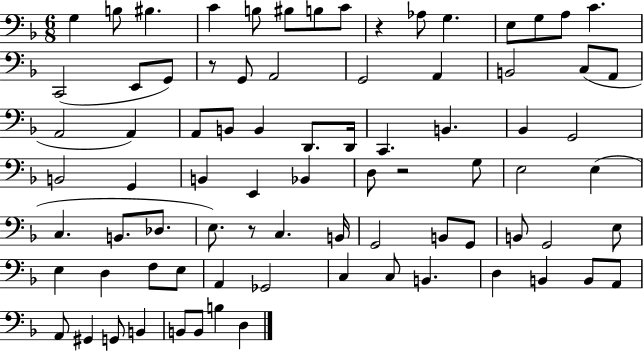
X:1
T:
M:6/8
L:1/8
K:F clef=bass
G,2 =B, ^B,3 | C2 =B, ^B, =B, C | z2 _A, G,3 | E, G, A, C3 |
(C,,4 E,, G,,) | z G,, A,,4 | G,,4 A,,2 | =B,,4 (C, A,, |
A,,4 A,,2) | A,, =B,, =B,,2 D,,3/2 D,,/2 | C,,3 =B,,3 | B,,2 G,,4 |
=B,,4 G,,2 | =B,,2 E,,2 _B,,2 | D, z4 G, | E,4 (E,2 |
C,3 =B,,3/2 _D,3/2 | E,3/2) z C,3 =B,,/2 | G,,4 =B,, G,, | =B,, G,,4 E, |
E,2 D,2 F, E, | A,,2 _G,,4 | C,2 C, =B,,3 | D,2 =B,,2 =B,, A,, |
A,, ^G,,2 =G,, =B,,2 | =B,, =B,, =B,2 D,2 |]